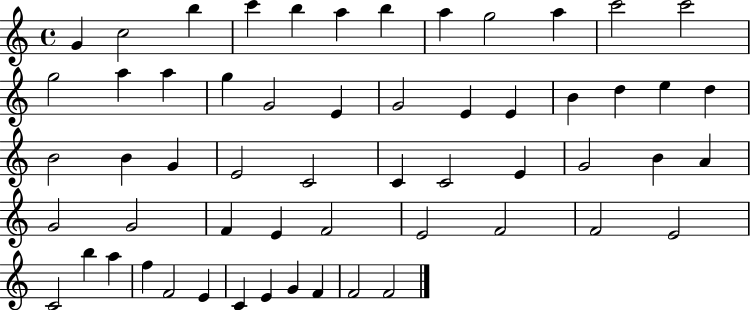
X:1
T:
M:C
L:1/8
K:C
G2 c4 b2 | c'2 b2 a2 b2 | a2 g4 a2 | c'4 c'4 |
g4 a2 a2 | g2 G4 E2 | G4 E2 E2 | B2 d2 e2 d2 |
B4 B2 G2 | E4 C4 | C2 C4 E2 | G4 B2 A2 |
G4 G4 | F2 E2 F4 | E4 F4 | F4 E4 |
C4 b2 a2 | f2 F4 E2 | C2 E2 G2 F2 | F4 F4 |]